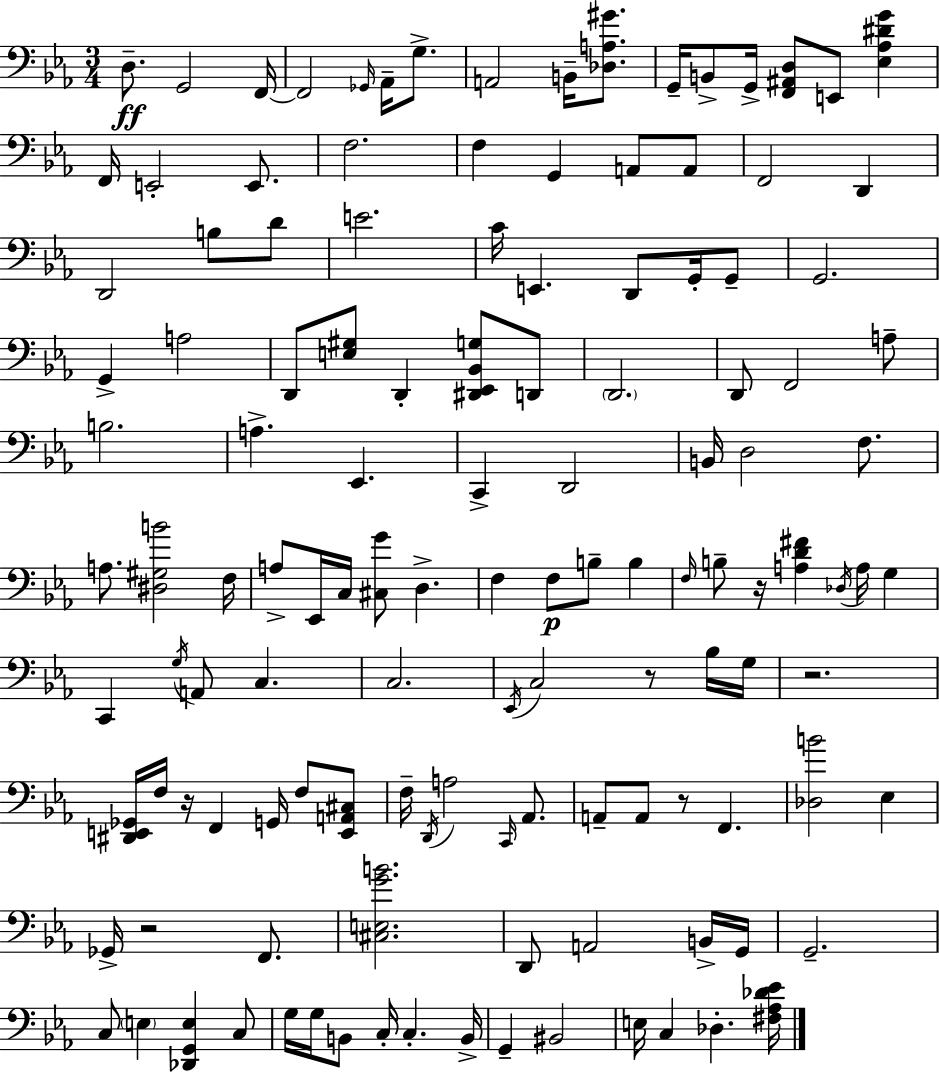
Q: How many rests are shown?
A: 6